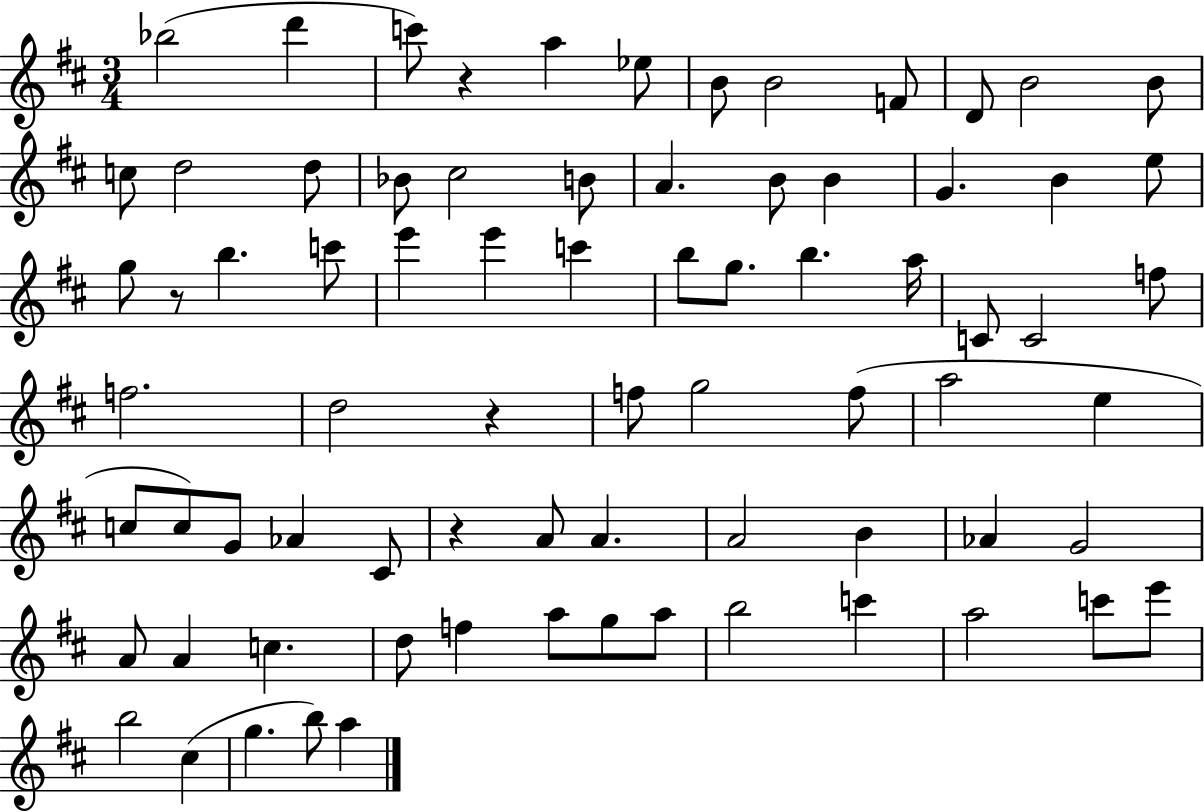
X:1
T:
M:3/4
L:1/8
K:D
(_b4 d'2 | =c') z2 a2 _e | B B4 =F | D B4 B |
=c d4 d | _B c4 =B | A3 B B2 | G3 B2 e |
g z b3 =c' | e'2 e'2 =c'2 | b g3/2 b3 a/2 | =C =C4 =f |
=f6 | d4 z2 | =f g4 (=f | a4 e2 |
=c =c) G _A2 ^C | z2 A A3 | A4 B2 | _A2 G4 |
A A2 =c3 | d =f2 a g a | b4 =c'2 | a4 =c' e' |
b4 (c2 | g3 b) a2 |]